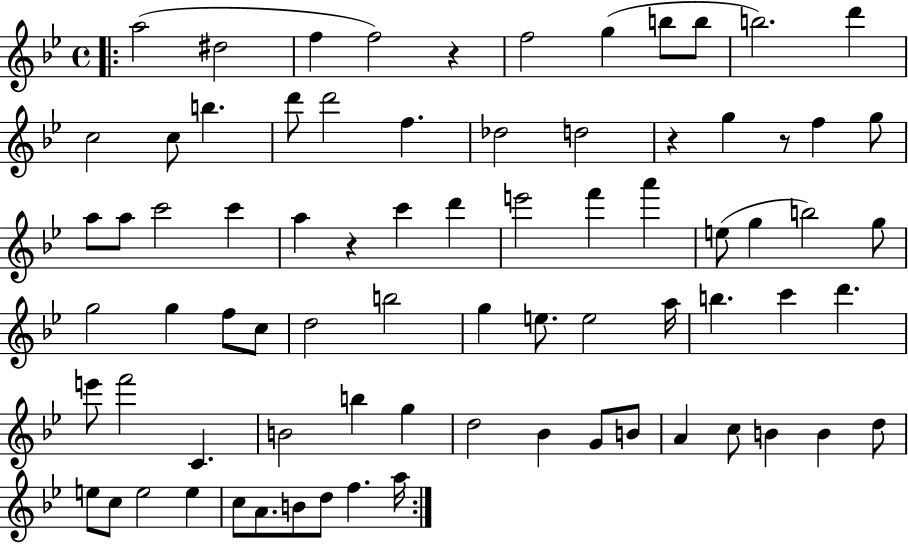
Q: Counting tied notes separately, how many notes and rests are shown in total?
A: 77